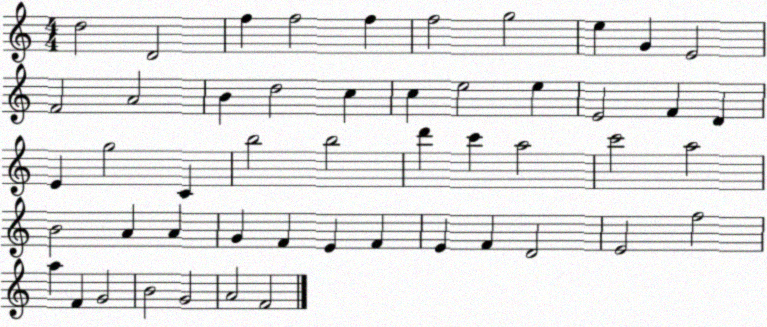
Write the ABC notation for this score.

X:1
T:
M:4/4
L:1/8
K:C
d4 D4 | f2 f4 f2 | f4 g4 | e2 G2 E4 |
F4 A4 | B2 d4 c2 | c2 e4 e2 | E4 F2 D2 |
E2 g4 C2 | b4 b4 | d'2 c'2 a4 | c'4 a4 |
B4 A2 A2 | G2 F2 E2 F2 | E2 F2 D4 | E4 f4 |
a2 F2 G4 | B4 G4 | A4 F4 |]